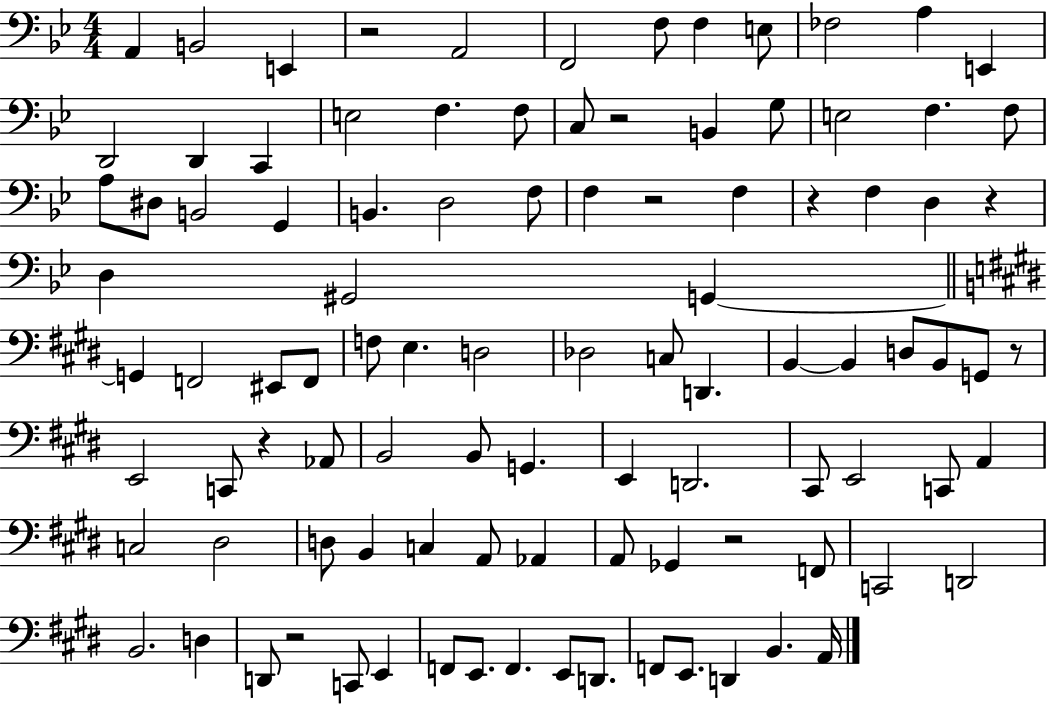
{
  \clef bass
  \numericTimeSignature
  \time 4/4
  \key bes \major
  a,4 b,2 e,4 | r2 a,2 | f,2 f8 f4 e8 | fes2 a4 e,4 | \break d,2 d,4 c,4 | e2 f4. f8 | c8 r2 b,4 g8 | e2 f4. f8 | \break a8 dis8 b,2 g,4 | b,4. d2 f8 | f4 r2 f4 | r4 f4 d4 r4 | \break d4 gis,2 g,4~ | \bar "||" \break \key e \major g,4 f,2 eis,8 f,8 | f8 e4. d2 | des2 c8 d,4. | b,4~ b,4 d8 b,8 g,8 r8 | \break e,2 c,8 r4 aes,8 | b,2 b,8 g,4. | e,4 d,2. | cis,8 e,2 c,8 a,4 | \break c2 dis2 | d8 b,4 c4 a,8 aes,4 | a,8 ges,4 r2 f,8 | c,2 d,2 | \break b,2. d4 | d,8 r2 c,8 e,4 | f,8 e,8. f,4. e,8 d,8. | f,8 e,8. d,4 b,4. a,16 | \break \bar "|."
}